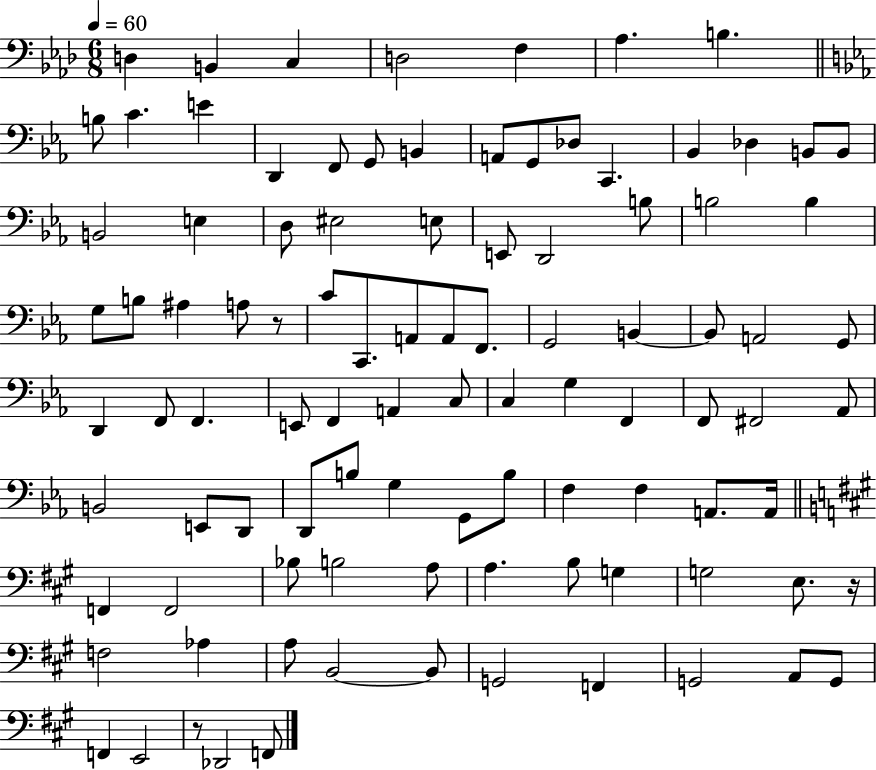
D3/q B2/q C3/q D3/h F3/q Ab3/q. B3/q. B3/e C4/q. E4/q D2/q F2/e G2/e B2/q A2/e G2/e Db3/e C2/q. Bb2/q Db3/q B2/e B2/e B2/h E3/q D3/e E#3/h E3/e E2/e D2/h B3/e B3/h B3/q G3/e B3/e A#3/q A3/e R/e C4/e C2/e. A2/e A2/e F2/e. G2/h B2/q B2/e A2/h G2/e D2/q F2/e F2/q. E2/e F2/q A2/q C3/e C3/q G3/q F2/q F2/e F#2/h Ab2/e B2/h E2/e D2/e D2/e B3/e G3/q G2/e B3/e F3/q F3/q A2/e. A2/s F2/q F2/h Bb3/e B3/h A3/e A3/q. B3/e G3/q G3/h E3/e. R/s F3/h Ab3/q A3/e B2/h B2/e G2/h F2/q G2/h A2/e G2/e F2/q E2/h R/e Db2/h F2/e